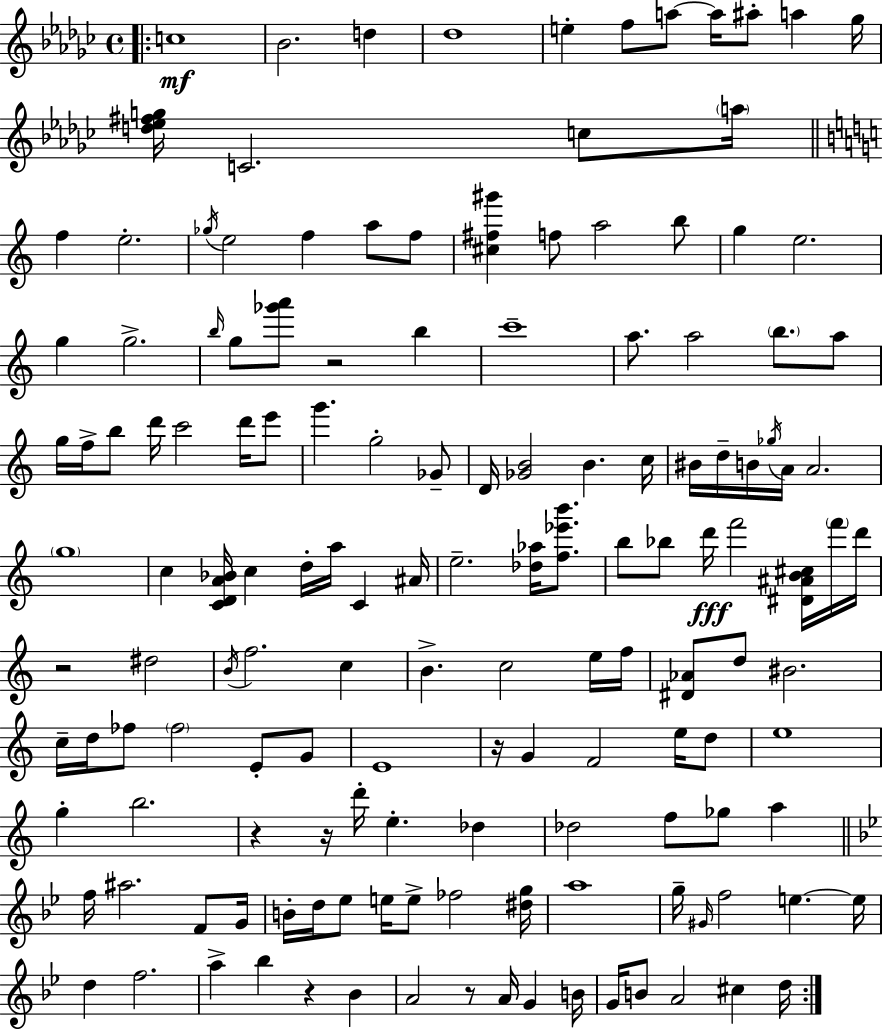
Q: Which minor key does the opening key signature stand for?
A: Eb minor